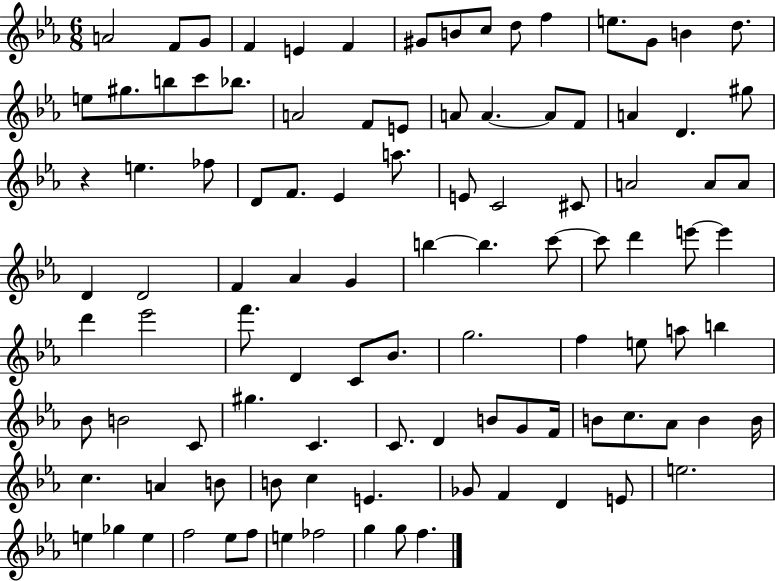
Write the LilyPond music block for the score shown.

{
  \clef treble
  \numericTimeSignature
  \time 6/8
  \key ees \major
  a'2 f'8 g'8 | f'4 e'4 f'4 | gis'8 b'8 c''8 d''8 f''4 | e''8. g'8 b'4 d''8. | \break e''8 gis''8. b''8 c'''8 bes''8. | a'2 f'8 e'8 | a'8 a'4.~ a'8 f'8 | a'4 d'4. gis''8 | \break r4 e''4. fes''8 | d'8 f'8. ees'4 a''8. | e'8 c'2 cis'8 | a'2 a'8 a'8 | \break d'4 d'2 | f'4 aes'4 g'4 | b''4~ b''4. c'''8~ | c'''8 d'''4 e'''8~ e'''4 | \break d'''4 ees'''2 | f'''8. d'4 c'8 bes'8. | g''2. | f''4 e''8 a''8 b''4 | \break bes'8 b'2 c'8 | gis''4. c'4. | c'8. d'4 b'8 g'8 f'16 | b'8 c''8. aes'8 b'4 b'16 | \break c''4. a'4 b'8 | b'8 c''4 e'4. | ges'8 f'4 d'4 e'8 | e''2. | \break e''4 ges''4 e''4 | f''2 ees''8 f''8 | e''4 fes''2 | g''4 g''8 f''4. | \break \bar "|."
}